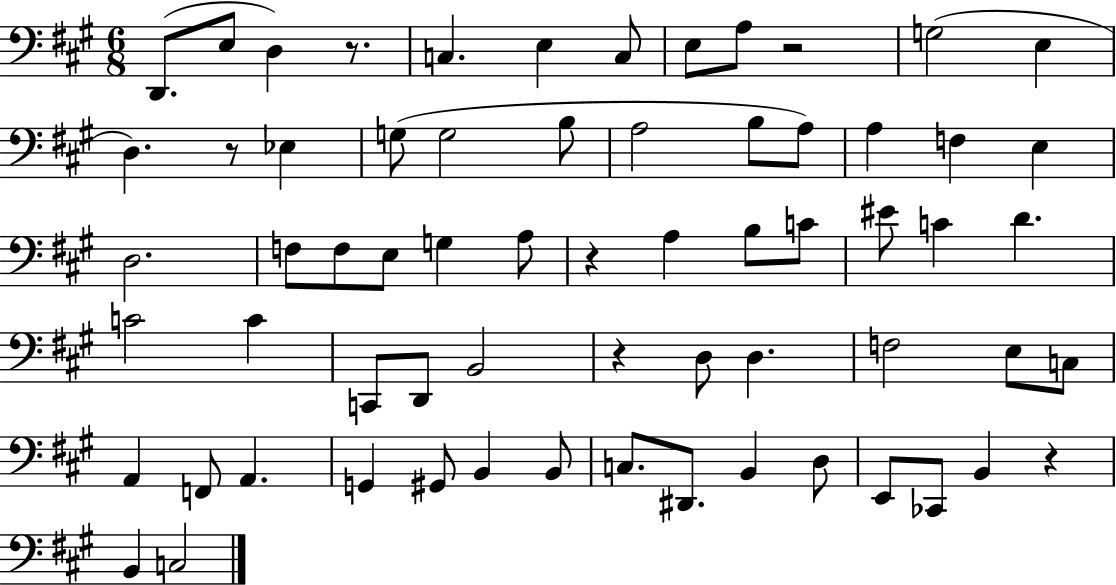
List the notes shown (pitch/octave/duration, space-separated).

D2/e. E3/e D3/q R/e. C3/q. E3/q C3/e E3/e A3/e R/h G3/h E3/q D3/q. R/e Eb3/q G3/e G3/h B3/e A3/h B3/e A3/e A3/q F3/q E3/q D3/h. F3/e F3/e E3/e G3/q A3/e R/q A3/q B3/e C4/e E#4/e C4/q D4/q. C4/h C4/q C2/e D2/e B2/h R/q D3/e D3/q. F3/h E3/e C3/e A2/q F2/e A2/q. G2/q G#2/e B2/q B2/e C3/e. D#2/e. B2/q D3/e E2/e Cb2/e B2/q R/q B2/q C3/h